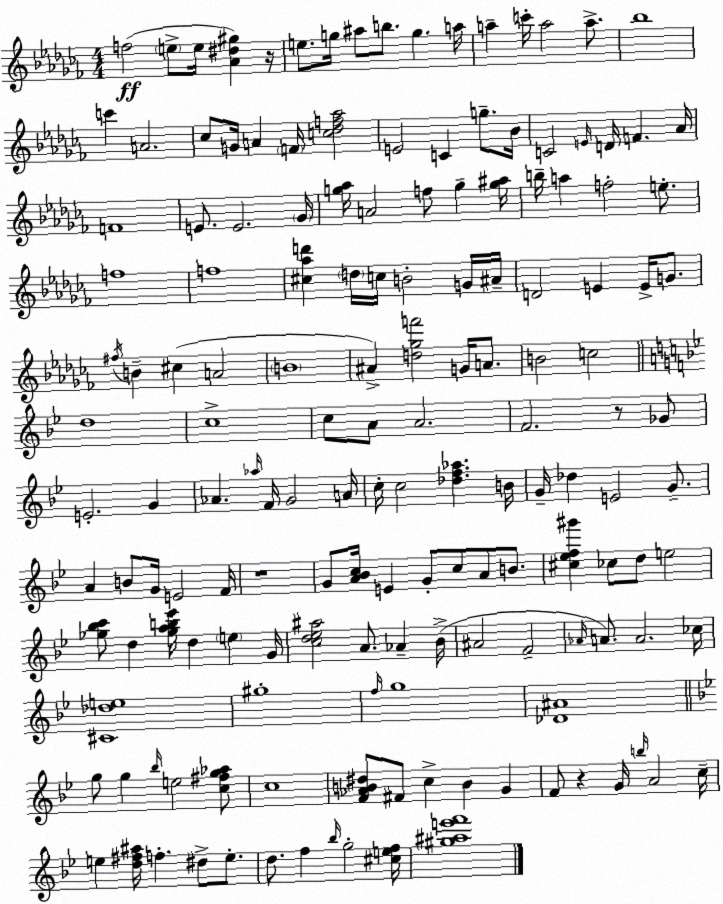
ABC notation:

X:1
T:
M:4/4
L:1/8
K:Abm
(!ff!=f4 !accent!=e =e/2 [A^d^g]2) z/2 | =e3/2 =g/2 ^a =b3/2 =g3 =a/2 | !tenuto!=a2 .=c'/2 =a4 !accent!=a3/2 | b8 |
=c'2 =A6 | c =G/2 =A2 =F/2 [=cd=f_a]4 | =E4 =C2 !tenuto!=g3/2 B/2 | =C4 {=E/2} =D/2 =F3 A/2 |
=F8 | =E3/2 =E6 G/2 | [=ga]/2 =A4 =f !tenuto!=g2 [=g^a]/2 | !tenuto!=b/2 =a2 .=f4 .=e3/2 |
=f8 | =f8 | [^ca=d']2 =d/2 =c/2 .=B4 =G/2 !tenuto!^A/2 | =D4 =E2 !accent!=E/2 =G3/2 |
{/^f/2} !tenuto!=B2 (^c2 =A4 | =B8 | !accent!^A2) [=dg=f']4 =G/2 =A3/2 | =B4 =c4 ||
K:Gm
d8 | !accent!c8 | c A A6 | F6 z _G |
.=E6 G2 | _A3 {_a/2} F/2 G4 =A/2 | .c/2 c4 [_df_a]3 =B/2 | !tenuto!G/2 _d2 =E4 !tenuto!G3/2 |
A2 =B G/2 =E4 F/2 | z8 | G [ABc]/2 =E2 .G c A =B3/2 | [^cef^g']2 _c d =e4 |
[_gbc'] d2 [_ga=be']/2 d2 =e2 =G/2 | [cde^a]4 =A3/2 !tenuto!_A2 (!accent!B/2 | ^A4 !tenuto!F4 | {_A/2} =A3/2) =A6 _c/2 |
[^C_d=e]8 | .^g8 | {f/2} g8 | [_D^A]8 ||
K:Bb
g g2 {b/2} =e4 [c^fg_a] | c8 | [F_A=B^d] ^F !accent!c2 =B2 G2 | F z2 G/2 {=b/2} A4 !tenuto!c/2 |
=e2 [d^f^a]/2 .=f3 !accent!^d .=e3/2 | d3/2 f2 {b/2} .g4 [^c=ef]/2 | [^g^a=e'f']8 |]